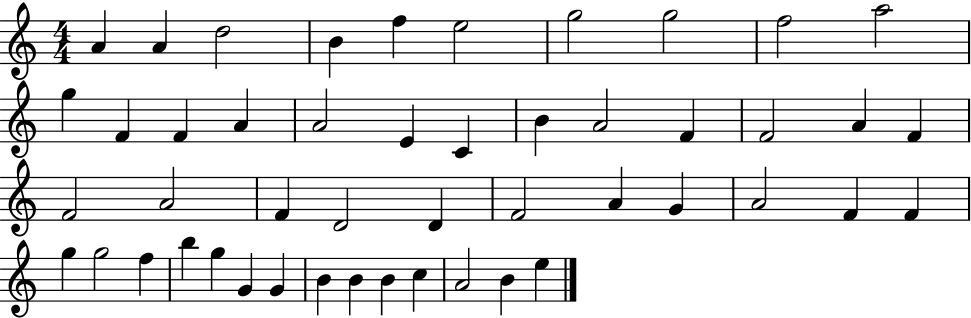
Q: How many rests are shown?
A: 0